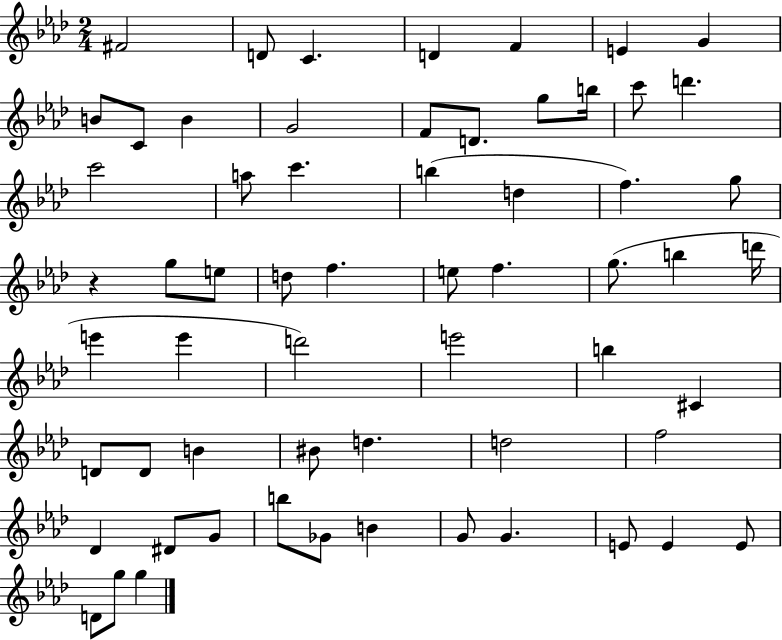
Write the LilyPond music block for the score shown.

{
  \clef treble
  \numericTimeSignature
  \time 2/4
  \key aes \major
  fis'2 | d'8 c'4. | d'4 f'4 | e'4 g'4 | \break b'8 c'8 b'4 | g'2 | f'8 d'8. g''8 b''16 | c'''8 d'''4. | \break c'''2 | a''8 c'''4. | b''4( d''4 | f''4.) g''8 | \break r4 g''8 e''8 | d''8 f''4. | e''8 f''4. | g''8.( b''4 d'''16 | \break e'''4 e'''4 | d'''2) | e'''2 | b''4 cis'4 | \break d'8 d'8 b'4 | bis'8 d''4. | d''2 | f''2 | \break des'4 dis'8 g'8 | b''8 ges'8 b'4 | g'8 g'4. | e'8 e'4 e'8 | \break d'8 g''8 g''4 | \bar "|."
}